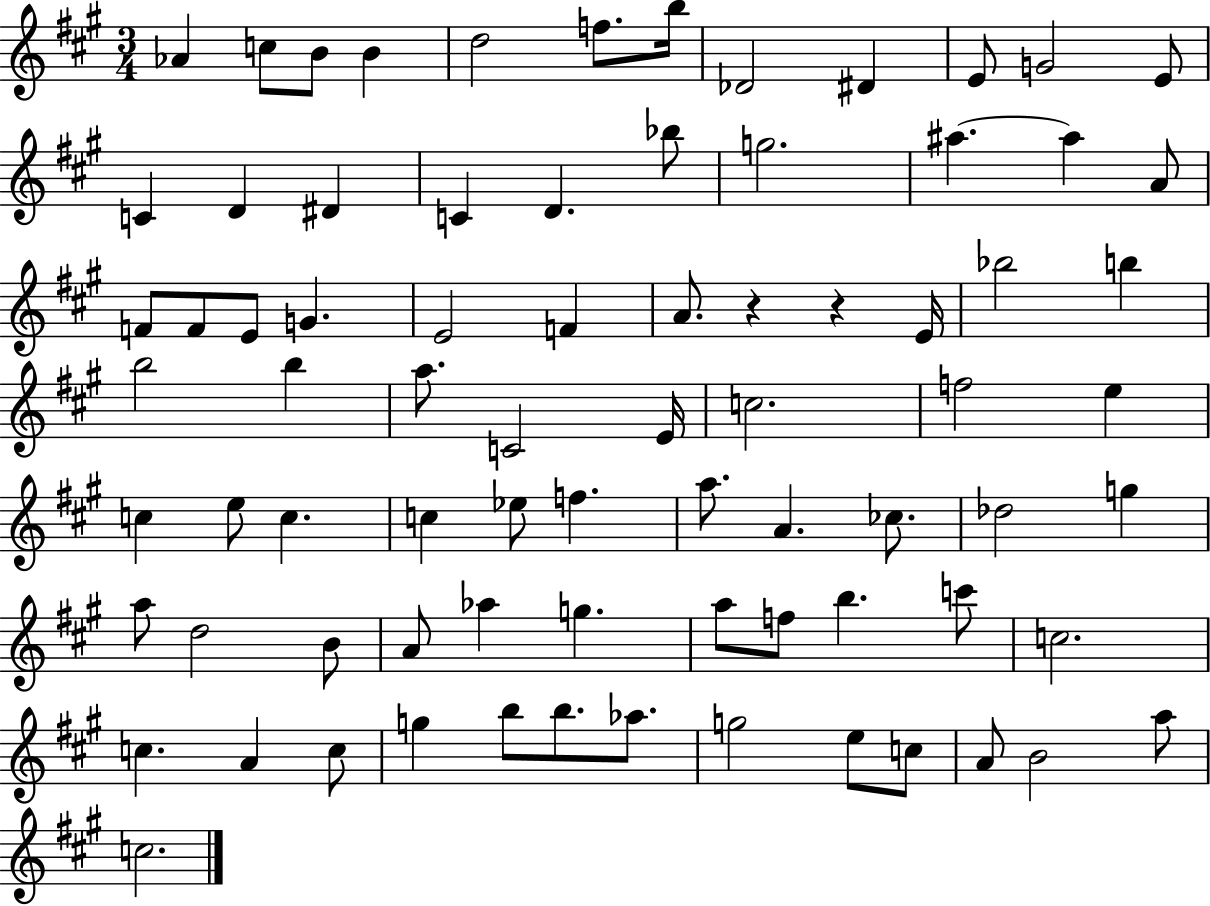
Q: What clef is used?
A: treble